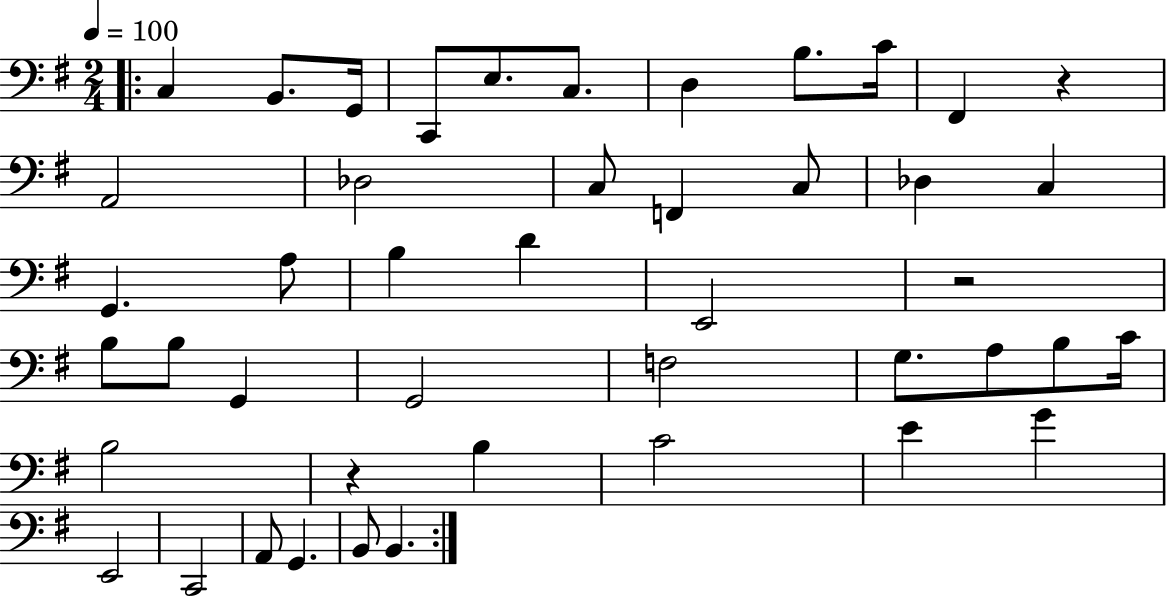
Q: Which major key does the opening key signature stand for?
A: G major